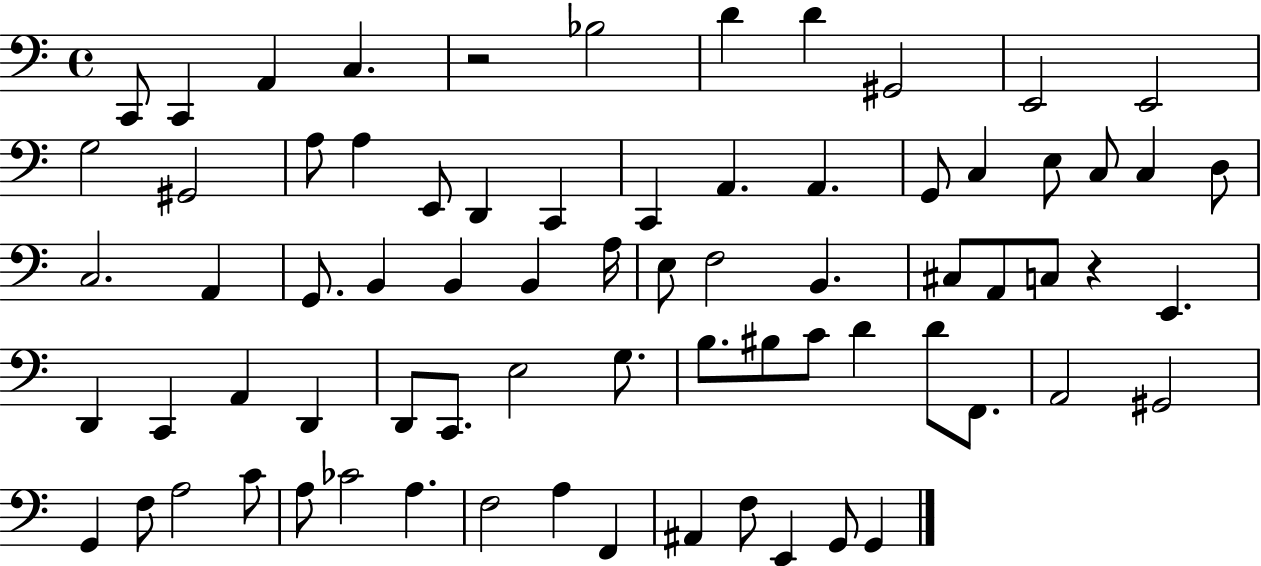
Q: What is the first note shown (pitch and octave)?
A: C2